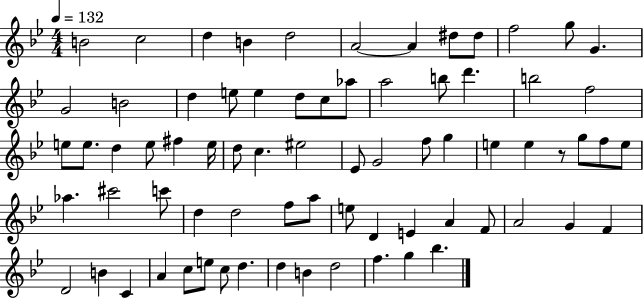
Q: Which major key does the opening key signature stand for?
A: Bb major